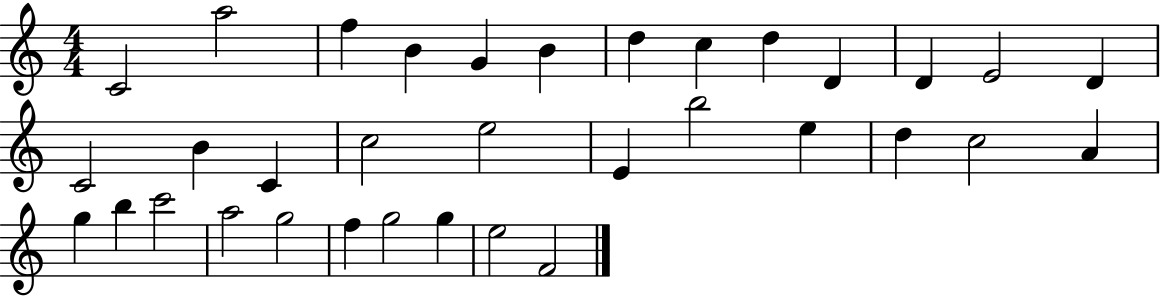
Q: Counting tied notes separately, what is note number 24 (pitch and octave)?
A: A4